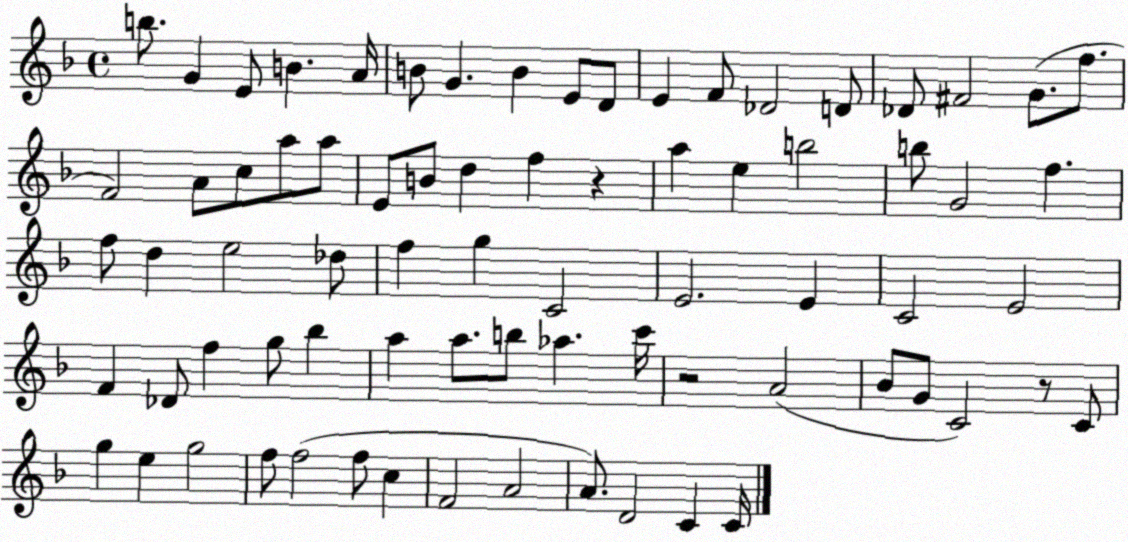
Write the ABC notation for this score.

X:1
T:
M:C
L:1/8
K:F
=b3/2 G2 E =B3 A/2 | =B G3 =B2 E D | E2 F _D4 =D | _D ^F4 (G3/2 =f3/2 |
F4) A c a a | E =B d2 f2 z2 | a2 e2 =b4 | =b G4 f3 |
f d2 e4 _d | f2 g2 C4 | E6 E2 | C4 E4 |
F2 _D f2 g b2 | a2 a3/2 =b _a3 c'/2 | z4 (A4 | B G C4) z C |
g2 e2 g4 | f (f4 f c2 | F4 A4 | A3/2) D4 C2 C/2 |]